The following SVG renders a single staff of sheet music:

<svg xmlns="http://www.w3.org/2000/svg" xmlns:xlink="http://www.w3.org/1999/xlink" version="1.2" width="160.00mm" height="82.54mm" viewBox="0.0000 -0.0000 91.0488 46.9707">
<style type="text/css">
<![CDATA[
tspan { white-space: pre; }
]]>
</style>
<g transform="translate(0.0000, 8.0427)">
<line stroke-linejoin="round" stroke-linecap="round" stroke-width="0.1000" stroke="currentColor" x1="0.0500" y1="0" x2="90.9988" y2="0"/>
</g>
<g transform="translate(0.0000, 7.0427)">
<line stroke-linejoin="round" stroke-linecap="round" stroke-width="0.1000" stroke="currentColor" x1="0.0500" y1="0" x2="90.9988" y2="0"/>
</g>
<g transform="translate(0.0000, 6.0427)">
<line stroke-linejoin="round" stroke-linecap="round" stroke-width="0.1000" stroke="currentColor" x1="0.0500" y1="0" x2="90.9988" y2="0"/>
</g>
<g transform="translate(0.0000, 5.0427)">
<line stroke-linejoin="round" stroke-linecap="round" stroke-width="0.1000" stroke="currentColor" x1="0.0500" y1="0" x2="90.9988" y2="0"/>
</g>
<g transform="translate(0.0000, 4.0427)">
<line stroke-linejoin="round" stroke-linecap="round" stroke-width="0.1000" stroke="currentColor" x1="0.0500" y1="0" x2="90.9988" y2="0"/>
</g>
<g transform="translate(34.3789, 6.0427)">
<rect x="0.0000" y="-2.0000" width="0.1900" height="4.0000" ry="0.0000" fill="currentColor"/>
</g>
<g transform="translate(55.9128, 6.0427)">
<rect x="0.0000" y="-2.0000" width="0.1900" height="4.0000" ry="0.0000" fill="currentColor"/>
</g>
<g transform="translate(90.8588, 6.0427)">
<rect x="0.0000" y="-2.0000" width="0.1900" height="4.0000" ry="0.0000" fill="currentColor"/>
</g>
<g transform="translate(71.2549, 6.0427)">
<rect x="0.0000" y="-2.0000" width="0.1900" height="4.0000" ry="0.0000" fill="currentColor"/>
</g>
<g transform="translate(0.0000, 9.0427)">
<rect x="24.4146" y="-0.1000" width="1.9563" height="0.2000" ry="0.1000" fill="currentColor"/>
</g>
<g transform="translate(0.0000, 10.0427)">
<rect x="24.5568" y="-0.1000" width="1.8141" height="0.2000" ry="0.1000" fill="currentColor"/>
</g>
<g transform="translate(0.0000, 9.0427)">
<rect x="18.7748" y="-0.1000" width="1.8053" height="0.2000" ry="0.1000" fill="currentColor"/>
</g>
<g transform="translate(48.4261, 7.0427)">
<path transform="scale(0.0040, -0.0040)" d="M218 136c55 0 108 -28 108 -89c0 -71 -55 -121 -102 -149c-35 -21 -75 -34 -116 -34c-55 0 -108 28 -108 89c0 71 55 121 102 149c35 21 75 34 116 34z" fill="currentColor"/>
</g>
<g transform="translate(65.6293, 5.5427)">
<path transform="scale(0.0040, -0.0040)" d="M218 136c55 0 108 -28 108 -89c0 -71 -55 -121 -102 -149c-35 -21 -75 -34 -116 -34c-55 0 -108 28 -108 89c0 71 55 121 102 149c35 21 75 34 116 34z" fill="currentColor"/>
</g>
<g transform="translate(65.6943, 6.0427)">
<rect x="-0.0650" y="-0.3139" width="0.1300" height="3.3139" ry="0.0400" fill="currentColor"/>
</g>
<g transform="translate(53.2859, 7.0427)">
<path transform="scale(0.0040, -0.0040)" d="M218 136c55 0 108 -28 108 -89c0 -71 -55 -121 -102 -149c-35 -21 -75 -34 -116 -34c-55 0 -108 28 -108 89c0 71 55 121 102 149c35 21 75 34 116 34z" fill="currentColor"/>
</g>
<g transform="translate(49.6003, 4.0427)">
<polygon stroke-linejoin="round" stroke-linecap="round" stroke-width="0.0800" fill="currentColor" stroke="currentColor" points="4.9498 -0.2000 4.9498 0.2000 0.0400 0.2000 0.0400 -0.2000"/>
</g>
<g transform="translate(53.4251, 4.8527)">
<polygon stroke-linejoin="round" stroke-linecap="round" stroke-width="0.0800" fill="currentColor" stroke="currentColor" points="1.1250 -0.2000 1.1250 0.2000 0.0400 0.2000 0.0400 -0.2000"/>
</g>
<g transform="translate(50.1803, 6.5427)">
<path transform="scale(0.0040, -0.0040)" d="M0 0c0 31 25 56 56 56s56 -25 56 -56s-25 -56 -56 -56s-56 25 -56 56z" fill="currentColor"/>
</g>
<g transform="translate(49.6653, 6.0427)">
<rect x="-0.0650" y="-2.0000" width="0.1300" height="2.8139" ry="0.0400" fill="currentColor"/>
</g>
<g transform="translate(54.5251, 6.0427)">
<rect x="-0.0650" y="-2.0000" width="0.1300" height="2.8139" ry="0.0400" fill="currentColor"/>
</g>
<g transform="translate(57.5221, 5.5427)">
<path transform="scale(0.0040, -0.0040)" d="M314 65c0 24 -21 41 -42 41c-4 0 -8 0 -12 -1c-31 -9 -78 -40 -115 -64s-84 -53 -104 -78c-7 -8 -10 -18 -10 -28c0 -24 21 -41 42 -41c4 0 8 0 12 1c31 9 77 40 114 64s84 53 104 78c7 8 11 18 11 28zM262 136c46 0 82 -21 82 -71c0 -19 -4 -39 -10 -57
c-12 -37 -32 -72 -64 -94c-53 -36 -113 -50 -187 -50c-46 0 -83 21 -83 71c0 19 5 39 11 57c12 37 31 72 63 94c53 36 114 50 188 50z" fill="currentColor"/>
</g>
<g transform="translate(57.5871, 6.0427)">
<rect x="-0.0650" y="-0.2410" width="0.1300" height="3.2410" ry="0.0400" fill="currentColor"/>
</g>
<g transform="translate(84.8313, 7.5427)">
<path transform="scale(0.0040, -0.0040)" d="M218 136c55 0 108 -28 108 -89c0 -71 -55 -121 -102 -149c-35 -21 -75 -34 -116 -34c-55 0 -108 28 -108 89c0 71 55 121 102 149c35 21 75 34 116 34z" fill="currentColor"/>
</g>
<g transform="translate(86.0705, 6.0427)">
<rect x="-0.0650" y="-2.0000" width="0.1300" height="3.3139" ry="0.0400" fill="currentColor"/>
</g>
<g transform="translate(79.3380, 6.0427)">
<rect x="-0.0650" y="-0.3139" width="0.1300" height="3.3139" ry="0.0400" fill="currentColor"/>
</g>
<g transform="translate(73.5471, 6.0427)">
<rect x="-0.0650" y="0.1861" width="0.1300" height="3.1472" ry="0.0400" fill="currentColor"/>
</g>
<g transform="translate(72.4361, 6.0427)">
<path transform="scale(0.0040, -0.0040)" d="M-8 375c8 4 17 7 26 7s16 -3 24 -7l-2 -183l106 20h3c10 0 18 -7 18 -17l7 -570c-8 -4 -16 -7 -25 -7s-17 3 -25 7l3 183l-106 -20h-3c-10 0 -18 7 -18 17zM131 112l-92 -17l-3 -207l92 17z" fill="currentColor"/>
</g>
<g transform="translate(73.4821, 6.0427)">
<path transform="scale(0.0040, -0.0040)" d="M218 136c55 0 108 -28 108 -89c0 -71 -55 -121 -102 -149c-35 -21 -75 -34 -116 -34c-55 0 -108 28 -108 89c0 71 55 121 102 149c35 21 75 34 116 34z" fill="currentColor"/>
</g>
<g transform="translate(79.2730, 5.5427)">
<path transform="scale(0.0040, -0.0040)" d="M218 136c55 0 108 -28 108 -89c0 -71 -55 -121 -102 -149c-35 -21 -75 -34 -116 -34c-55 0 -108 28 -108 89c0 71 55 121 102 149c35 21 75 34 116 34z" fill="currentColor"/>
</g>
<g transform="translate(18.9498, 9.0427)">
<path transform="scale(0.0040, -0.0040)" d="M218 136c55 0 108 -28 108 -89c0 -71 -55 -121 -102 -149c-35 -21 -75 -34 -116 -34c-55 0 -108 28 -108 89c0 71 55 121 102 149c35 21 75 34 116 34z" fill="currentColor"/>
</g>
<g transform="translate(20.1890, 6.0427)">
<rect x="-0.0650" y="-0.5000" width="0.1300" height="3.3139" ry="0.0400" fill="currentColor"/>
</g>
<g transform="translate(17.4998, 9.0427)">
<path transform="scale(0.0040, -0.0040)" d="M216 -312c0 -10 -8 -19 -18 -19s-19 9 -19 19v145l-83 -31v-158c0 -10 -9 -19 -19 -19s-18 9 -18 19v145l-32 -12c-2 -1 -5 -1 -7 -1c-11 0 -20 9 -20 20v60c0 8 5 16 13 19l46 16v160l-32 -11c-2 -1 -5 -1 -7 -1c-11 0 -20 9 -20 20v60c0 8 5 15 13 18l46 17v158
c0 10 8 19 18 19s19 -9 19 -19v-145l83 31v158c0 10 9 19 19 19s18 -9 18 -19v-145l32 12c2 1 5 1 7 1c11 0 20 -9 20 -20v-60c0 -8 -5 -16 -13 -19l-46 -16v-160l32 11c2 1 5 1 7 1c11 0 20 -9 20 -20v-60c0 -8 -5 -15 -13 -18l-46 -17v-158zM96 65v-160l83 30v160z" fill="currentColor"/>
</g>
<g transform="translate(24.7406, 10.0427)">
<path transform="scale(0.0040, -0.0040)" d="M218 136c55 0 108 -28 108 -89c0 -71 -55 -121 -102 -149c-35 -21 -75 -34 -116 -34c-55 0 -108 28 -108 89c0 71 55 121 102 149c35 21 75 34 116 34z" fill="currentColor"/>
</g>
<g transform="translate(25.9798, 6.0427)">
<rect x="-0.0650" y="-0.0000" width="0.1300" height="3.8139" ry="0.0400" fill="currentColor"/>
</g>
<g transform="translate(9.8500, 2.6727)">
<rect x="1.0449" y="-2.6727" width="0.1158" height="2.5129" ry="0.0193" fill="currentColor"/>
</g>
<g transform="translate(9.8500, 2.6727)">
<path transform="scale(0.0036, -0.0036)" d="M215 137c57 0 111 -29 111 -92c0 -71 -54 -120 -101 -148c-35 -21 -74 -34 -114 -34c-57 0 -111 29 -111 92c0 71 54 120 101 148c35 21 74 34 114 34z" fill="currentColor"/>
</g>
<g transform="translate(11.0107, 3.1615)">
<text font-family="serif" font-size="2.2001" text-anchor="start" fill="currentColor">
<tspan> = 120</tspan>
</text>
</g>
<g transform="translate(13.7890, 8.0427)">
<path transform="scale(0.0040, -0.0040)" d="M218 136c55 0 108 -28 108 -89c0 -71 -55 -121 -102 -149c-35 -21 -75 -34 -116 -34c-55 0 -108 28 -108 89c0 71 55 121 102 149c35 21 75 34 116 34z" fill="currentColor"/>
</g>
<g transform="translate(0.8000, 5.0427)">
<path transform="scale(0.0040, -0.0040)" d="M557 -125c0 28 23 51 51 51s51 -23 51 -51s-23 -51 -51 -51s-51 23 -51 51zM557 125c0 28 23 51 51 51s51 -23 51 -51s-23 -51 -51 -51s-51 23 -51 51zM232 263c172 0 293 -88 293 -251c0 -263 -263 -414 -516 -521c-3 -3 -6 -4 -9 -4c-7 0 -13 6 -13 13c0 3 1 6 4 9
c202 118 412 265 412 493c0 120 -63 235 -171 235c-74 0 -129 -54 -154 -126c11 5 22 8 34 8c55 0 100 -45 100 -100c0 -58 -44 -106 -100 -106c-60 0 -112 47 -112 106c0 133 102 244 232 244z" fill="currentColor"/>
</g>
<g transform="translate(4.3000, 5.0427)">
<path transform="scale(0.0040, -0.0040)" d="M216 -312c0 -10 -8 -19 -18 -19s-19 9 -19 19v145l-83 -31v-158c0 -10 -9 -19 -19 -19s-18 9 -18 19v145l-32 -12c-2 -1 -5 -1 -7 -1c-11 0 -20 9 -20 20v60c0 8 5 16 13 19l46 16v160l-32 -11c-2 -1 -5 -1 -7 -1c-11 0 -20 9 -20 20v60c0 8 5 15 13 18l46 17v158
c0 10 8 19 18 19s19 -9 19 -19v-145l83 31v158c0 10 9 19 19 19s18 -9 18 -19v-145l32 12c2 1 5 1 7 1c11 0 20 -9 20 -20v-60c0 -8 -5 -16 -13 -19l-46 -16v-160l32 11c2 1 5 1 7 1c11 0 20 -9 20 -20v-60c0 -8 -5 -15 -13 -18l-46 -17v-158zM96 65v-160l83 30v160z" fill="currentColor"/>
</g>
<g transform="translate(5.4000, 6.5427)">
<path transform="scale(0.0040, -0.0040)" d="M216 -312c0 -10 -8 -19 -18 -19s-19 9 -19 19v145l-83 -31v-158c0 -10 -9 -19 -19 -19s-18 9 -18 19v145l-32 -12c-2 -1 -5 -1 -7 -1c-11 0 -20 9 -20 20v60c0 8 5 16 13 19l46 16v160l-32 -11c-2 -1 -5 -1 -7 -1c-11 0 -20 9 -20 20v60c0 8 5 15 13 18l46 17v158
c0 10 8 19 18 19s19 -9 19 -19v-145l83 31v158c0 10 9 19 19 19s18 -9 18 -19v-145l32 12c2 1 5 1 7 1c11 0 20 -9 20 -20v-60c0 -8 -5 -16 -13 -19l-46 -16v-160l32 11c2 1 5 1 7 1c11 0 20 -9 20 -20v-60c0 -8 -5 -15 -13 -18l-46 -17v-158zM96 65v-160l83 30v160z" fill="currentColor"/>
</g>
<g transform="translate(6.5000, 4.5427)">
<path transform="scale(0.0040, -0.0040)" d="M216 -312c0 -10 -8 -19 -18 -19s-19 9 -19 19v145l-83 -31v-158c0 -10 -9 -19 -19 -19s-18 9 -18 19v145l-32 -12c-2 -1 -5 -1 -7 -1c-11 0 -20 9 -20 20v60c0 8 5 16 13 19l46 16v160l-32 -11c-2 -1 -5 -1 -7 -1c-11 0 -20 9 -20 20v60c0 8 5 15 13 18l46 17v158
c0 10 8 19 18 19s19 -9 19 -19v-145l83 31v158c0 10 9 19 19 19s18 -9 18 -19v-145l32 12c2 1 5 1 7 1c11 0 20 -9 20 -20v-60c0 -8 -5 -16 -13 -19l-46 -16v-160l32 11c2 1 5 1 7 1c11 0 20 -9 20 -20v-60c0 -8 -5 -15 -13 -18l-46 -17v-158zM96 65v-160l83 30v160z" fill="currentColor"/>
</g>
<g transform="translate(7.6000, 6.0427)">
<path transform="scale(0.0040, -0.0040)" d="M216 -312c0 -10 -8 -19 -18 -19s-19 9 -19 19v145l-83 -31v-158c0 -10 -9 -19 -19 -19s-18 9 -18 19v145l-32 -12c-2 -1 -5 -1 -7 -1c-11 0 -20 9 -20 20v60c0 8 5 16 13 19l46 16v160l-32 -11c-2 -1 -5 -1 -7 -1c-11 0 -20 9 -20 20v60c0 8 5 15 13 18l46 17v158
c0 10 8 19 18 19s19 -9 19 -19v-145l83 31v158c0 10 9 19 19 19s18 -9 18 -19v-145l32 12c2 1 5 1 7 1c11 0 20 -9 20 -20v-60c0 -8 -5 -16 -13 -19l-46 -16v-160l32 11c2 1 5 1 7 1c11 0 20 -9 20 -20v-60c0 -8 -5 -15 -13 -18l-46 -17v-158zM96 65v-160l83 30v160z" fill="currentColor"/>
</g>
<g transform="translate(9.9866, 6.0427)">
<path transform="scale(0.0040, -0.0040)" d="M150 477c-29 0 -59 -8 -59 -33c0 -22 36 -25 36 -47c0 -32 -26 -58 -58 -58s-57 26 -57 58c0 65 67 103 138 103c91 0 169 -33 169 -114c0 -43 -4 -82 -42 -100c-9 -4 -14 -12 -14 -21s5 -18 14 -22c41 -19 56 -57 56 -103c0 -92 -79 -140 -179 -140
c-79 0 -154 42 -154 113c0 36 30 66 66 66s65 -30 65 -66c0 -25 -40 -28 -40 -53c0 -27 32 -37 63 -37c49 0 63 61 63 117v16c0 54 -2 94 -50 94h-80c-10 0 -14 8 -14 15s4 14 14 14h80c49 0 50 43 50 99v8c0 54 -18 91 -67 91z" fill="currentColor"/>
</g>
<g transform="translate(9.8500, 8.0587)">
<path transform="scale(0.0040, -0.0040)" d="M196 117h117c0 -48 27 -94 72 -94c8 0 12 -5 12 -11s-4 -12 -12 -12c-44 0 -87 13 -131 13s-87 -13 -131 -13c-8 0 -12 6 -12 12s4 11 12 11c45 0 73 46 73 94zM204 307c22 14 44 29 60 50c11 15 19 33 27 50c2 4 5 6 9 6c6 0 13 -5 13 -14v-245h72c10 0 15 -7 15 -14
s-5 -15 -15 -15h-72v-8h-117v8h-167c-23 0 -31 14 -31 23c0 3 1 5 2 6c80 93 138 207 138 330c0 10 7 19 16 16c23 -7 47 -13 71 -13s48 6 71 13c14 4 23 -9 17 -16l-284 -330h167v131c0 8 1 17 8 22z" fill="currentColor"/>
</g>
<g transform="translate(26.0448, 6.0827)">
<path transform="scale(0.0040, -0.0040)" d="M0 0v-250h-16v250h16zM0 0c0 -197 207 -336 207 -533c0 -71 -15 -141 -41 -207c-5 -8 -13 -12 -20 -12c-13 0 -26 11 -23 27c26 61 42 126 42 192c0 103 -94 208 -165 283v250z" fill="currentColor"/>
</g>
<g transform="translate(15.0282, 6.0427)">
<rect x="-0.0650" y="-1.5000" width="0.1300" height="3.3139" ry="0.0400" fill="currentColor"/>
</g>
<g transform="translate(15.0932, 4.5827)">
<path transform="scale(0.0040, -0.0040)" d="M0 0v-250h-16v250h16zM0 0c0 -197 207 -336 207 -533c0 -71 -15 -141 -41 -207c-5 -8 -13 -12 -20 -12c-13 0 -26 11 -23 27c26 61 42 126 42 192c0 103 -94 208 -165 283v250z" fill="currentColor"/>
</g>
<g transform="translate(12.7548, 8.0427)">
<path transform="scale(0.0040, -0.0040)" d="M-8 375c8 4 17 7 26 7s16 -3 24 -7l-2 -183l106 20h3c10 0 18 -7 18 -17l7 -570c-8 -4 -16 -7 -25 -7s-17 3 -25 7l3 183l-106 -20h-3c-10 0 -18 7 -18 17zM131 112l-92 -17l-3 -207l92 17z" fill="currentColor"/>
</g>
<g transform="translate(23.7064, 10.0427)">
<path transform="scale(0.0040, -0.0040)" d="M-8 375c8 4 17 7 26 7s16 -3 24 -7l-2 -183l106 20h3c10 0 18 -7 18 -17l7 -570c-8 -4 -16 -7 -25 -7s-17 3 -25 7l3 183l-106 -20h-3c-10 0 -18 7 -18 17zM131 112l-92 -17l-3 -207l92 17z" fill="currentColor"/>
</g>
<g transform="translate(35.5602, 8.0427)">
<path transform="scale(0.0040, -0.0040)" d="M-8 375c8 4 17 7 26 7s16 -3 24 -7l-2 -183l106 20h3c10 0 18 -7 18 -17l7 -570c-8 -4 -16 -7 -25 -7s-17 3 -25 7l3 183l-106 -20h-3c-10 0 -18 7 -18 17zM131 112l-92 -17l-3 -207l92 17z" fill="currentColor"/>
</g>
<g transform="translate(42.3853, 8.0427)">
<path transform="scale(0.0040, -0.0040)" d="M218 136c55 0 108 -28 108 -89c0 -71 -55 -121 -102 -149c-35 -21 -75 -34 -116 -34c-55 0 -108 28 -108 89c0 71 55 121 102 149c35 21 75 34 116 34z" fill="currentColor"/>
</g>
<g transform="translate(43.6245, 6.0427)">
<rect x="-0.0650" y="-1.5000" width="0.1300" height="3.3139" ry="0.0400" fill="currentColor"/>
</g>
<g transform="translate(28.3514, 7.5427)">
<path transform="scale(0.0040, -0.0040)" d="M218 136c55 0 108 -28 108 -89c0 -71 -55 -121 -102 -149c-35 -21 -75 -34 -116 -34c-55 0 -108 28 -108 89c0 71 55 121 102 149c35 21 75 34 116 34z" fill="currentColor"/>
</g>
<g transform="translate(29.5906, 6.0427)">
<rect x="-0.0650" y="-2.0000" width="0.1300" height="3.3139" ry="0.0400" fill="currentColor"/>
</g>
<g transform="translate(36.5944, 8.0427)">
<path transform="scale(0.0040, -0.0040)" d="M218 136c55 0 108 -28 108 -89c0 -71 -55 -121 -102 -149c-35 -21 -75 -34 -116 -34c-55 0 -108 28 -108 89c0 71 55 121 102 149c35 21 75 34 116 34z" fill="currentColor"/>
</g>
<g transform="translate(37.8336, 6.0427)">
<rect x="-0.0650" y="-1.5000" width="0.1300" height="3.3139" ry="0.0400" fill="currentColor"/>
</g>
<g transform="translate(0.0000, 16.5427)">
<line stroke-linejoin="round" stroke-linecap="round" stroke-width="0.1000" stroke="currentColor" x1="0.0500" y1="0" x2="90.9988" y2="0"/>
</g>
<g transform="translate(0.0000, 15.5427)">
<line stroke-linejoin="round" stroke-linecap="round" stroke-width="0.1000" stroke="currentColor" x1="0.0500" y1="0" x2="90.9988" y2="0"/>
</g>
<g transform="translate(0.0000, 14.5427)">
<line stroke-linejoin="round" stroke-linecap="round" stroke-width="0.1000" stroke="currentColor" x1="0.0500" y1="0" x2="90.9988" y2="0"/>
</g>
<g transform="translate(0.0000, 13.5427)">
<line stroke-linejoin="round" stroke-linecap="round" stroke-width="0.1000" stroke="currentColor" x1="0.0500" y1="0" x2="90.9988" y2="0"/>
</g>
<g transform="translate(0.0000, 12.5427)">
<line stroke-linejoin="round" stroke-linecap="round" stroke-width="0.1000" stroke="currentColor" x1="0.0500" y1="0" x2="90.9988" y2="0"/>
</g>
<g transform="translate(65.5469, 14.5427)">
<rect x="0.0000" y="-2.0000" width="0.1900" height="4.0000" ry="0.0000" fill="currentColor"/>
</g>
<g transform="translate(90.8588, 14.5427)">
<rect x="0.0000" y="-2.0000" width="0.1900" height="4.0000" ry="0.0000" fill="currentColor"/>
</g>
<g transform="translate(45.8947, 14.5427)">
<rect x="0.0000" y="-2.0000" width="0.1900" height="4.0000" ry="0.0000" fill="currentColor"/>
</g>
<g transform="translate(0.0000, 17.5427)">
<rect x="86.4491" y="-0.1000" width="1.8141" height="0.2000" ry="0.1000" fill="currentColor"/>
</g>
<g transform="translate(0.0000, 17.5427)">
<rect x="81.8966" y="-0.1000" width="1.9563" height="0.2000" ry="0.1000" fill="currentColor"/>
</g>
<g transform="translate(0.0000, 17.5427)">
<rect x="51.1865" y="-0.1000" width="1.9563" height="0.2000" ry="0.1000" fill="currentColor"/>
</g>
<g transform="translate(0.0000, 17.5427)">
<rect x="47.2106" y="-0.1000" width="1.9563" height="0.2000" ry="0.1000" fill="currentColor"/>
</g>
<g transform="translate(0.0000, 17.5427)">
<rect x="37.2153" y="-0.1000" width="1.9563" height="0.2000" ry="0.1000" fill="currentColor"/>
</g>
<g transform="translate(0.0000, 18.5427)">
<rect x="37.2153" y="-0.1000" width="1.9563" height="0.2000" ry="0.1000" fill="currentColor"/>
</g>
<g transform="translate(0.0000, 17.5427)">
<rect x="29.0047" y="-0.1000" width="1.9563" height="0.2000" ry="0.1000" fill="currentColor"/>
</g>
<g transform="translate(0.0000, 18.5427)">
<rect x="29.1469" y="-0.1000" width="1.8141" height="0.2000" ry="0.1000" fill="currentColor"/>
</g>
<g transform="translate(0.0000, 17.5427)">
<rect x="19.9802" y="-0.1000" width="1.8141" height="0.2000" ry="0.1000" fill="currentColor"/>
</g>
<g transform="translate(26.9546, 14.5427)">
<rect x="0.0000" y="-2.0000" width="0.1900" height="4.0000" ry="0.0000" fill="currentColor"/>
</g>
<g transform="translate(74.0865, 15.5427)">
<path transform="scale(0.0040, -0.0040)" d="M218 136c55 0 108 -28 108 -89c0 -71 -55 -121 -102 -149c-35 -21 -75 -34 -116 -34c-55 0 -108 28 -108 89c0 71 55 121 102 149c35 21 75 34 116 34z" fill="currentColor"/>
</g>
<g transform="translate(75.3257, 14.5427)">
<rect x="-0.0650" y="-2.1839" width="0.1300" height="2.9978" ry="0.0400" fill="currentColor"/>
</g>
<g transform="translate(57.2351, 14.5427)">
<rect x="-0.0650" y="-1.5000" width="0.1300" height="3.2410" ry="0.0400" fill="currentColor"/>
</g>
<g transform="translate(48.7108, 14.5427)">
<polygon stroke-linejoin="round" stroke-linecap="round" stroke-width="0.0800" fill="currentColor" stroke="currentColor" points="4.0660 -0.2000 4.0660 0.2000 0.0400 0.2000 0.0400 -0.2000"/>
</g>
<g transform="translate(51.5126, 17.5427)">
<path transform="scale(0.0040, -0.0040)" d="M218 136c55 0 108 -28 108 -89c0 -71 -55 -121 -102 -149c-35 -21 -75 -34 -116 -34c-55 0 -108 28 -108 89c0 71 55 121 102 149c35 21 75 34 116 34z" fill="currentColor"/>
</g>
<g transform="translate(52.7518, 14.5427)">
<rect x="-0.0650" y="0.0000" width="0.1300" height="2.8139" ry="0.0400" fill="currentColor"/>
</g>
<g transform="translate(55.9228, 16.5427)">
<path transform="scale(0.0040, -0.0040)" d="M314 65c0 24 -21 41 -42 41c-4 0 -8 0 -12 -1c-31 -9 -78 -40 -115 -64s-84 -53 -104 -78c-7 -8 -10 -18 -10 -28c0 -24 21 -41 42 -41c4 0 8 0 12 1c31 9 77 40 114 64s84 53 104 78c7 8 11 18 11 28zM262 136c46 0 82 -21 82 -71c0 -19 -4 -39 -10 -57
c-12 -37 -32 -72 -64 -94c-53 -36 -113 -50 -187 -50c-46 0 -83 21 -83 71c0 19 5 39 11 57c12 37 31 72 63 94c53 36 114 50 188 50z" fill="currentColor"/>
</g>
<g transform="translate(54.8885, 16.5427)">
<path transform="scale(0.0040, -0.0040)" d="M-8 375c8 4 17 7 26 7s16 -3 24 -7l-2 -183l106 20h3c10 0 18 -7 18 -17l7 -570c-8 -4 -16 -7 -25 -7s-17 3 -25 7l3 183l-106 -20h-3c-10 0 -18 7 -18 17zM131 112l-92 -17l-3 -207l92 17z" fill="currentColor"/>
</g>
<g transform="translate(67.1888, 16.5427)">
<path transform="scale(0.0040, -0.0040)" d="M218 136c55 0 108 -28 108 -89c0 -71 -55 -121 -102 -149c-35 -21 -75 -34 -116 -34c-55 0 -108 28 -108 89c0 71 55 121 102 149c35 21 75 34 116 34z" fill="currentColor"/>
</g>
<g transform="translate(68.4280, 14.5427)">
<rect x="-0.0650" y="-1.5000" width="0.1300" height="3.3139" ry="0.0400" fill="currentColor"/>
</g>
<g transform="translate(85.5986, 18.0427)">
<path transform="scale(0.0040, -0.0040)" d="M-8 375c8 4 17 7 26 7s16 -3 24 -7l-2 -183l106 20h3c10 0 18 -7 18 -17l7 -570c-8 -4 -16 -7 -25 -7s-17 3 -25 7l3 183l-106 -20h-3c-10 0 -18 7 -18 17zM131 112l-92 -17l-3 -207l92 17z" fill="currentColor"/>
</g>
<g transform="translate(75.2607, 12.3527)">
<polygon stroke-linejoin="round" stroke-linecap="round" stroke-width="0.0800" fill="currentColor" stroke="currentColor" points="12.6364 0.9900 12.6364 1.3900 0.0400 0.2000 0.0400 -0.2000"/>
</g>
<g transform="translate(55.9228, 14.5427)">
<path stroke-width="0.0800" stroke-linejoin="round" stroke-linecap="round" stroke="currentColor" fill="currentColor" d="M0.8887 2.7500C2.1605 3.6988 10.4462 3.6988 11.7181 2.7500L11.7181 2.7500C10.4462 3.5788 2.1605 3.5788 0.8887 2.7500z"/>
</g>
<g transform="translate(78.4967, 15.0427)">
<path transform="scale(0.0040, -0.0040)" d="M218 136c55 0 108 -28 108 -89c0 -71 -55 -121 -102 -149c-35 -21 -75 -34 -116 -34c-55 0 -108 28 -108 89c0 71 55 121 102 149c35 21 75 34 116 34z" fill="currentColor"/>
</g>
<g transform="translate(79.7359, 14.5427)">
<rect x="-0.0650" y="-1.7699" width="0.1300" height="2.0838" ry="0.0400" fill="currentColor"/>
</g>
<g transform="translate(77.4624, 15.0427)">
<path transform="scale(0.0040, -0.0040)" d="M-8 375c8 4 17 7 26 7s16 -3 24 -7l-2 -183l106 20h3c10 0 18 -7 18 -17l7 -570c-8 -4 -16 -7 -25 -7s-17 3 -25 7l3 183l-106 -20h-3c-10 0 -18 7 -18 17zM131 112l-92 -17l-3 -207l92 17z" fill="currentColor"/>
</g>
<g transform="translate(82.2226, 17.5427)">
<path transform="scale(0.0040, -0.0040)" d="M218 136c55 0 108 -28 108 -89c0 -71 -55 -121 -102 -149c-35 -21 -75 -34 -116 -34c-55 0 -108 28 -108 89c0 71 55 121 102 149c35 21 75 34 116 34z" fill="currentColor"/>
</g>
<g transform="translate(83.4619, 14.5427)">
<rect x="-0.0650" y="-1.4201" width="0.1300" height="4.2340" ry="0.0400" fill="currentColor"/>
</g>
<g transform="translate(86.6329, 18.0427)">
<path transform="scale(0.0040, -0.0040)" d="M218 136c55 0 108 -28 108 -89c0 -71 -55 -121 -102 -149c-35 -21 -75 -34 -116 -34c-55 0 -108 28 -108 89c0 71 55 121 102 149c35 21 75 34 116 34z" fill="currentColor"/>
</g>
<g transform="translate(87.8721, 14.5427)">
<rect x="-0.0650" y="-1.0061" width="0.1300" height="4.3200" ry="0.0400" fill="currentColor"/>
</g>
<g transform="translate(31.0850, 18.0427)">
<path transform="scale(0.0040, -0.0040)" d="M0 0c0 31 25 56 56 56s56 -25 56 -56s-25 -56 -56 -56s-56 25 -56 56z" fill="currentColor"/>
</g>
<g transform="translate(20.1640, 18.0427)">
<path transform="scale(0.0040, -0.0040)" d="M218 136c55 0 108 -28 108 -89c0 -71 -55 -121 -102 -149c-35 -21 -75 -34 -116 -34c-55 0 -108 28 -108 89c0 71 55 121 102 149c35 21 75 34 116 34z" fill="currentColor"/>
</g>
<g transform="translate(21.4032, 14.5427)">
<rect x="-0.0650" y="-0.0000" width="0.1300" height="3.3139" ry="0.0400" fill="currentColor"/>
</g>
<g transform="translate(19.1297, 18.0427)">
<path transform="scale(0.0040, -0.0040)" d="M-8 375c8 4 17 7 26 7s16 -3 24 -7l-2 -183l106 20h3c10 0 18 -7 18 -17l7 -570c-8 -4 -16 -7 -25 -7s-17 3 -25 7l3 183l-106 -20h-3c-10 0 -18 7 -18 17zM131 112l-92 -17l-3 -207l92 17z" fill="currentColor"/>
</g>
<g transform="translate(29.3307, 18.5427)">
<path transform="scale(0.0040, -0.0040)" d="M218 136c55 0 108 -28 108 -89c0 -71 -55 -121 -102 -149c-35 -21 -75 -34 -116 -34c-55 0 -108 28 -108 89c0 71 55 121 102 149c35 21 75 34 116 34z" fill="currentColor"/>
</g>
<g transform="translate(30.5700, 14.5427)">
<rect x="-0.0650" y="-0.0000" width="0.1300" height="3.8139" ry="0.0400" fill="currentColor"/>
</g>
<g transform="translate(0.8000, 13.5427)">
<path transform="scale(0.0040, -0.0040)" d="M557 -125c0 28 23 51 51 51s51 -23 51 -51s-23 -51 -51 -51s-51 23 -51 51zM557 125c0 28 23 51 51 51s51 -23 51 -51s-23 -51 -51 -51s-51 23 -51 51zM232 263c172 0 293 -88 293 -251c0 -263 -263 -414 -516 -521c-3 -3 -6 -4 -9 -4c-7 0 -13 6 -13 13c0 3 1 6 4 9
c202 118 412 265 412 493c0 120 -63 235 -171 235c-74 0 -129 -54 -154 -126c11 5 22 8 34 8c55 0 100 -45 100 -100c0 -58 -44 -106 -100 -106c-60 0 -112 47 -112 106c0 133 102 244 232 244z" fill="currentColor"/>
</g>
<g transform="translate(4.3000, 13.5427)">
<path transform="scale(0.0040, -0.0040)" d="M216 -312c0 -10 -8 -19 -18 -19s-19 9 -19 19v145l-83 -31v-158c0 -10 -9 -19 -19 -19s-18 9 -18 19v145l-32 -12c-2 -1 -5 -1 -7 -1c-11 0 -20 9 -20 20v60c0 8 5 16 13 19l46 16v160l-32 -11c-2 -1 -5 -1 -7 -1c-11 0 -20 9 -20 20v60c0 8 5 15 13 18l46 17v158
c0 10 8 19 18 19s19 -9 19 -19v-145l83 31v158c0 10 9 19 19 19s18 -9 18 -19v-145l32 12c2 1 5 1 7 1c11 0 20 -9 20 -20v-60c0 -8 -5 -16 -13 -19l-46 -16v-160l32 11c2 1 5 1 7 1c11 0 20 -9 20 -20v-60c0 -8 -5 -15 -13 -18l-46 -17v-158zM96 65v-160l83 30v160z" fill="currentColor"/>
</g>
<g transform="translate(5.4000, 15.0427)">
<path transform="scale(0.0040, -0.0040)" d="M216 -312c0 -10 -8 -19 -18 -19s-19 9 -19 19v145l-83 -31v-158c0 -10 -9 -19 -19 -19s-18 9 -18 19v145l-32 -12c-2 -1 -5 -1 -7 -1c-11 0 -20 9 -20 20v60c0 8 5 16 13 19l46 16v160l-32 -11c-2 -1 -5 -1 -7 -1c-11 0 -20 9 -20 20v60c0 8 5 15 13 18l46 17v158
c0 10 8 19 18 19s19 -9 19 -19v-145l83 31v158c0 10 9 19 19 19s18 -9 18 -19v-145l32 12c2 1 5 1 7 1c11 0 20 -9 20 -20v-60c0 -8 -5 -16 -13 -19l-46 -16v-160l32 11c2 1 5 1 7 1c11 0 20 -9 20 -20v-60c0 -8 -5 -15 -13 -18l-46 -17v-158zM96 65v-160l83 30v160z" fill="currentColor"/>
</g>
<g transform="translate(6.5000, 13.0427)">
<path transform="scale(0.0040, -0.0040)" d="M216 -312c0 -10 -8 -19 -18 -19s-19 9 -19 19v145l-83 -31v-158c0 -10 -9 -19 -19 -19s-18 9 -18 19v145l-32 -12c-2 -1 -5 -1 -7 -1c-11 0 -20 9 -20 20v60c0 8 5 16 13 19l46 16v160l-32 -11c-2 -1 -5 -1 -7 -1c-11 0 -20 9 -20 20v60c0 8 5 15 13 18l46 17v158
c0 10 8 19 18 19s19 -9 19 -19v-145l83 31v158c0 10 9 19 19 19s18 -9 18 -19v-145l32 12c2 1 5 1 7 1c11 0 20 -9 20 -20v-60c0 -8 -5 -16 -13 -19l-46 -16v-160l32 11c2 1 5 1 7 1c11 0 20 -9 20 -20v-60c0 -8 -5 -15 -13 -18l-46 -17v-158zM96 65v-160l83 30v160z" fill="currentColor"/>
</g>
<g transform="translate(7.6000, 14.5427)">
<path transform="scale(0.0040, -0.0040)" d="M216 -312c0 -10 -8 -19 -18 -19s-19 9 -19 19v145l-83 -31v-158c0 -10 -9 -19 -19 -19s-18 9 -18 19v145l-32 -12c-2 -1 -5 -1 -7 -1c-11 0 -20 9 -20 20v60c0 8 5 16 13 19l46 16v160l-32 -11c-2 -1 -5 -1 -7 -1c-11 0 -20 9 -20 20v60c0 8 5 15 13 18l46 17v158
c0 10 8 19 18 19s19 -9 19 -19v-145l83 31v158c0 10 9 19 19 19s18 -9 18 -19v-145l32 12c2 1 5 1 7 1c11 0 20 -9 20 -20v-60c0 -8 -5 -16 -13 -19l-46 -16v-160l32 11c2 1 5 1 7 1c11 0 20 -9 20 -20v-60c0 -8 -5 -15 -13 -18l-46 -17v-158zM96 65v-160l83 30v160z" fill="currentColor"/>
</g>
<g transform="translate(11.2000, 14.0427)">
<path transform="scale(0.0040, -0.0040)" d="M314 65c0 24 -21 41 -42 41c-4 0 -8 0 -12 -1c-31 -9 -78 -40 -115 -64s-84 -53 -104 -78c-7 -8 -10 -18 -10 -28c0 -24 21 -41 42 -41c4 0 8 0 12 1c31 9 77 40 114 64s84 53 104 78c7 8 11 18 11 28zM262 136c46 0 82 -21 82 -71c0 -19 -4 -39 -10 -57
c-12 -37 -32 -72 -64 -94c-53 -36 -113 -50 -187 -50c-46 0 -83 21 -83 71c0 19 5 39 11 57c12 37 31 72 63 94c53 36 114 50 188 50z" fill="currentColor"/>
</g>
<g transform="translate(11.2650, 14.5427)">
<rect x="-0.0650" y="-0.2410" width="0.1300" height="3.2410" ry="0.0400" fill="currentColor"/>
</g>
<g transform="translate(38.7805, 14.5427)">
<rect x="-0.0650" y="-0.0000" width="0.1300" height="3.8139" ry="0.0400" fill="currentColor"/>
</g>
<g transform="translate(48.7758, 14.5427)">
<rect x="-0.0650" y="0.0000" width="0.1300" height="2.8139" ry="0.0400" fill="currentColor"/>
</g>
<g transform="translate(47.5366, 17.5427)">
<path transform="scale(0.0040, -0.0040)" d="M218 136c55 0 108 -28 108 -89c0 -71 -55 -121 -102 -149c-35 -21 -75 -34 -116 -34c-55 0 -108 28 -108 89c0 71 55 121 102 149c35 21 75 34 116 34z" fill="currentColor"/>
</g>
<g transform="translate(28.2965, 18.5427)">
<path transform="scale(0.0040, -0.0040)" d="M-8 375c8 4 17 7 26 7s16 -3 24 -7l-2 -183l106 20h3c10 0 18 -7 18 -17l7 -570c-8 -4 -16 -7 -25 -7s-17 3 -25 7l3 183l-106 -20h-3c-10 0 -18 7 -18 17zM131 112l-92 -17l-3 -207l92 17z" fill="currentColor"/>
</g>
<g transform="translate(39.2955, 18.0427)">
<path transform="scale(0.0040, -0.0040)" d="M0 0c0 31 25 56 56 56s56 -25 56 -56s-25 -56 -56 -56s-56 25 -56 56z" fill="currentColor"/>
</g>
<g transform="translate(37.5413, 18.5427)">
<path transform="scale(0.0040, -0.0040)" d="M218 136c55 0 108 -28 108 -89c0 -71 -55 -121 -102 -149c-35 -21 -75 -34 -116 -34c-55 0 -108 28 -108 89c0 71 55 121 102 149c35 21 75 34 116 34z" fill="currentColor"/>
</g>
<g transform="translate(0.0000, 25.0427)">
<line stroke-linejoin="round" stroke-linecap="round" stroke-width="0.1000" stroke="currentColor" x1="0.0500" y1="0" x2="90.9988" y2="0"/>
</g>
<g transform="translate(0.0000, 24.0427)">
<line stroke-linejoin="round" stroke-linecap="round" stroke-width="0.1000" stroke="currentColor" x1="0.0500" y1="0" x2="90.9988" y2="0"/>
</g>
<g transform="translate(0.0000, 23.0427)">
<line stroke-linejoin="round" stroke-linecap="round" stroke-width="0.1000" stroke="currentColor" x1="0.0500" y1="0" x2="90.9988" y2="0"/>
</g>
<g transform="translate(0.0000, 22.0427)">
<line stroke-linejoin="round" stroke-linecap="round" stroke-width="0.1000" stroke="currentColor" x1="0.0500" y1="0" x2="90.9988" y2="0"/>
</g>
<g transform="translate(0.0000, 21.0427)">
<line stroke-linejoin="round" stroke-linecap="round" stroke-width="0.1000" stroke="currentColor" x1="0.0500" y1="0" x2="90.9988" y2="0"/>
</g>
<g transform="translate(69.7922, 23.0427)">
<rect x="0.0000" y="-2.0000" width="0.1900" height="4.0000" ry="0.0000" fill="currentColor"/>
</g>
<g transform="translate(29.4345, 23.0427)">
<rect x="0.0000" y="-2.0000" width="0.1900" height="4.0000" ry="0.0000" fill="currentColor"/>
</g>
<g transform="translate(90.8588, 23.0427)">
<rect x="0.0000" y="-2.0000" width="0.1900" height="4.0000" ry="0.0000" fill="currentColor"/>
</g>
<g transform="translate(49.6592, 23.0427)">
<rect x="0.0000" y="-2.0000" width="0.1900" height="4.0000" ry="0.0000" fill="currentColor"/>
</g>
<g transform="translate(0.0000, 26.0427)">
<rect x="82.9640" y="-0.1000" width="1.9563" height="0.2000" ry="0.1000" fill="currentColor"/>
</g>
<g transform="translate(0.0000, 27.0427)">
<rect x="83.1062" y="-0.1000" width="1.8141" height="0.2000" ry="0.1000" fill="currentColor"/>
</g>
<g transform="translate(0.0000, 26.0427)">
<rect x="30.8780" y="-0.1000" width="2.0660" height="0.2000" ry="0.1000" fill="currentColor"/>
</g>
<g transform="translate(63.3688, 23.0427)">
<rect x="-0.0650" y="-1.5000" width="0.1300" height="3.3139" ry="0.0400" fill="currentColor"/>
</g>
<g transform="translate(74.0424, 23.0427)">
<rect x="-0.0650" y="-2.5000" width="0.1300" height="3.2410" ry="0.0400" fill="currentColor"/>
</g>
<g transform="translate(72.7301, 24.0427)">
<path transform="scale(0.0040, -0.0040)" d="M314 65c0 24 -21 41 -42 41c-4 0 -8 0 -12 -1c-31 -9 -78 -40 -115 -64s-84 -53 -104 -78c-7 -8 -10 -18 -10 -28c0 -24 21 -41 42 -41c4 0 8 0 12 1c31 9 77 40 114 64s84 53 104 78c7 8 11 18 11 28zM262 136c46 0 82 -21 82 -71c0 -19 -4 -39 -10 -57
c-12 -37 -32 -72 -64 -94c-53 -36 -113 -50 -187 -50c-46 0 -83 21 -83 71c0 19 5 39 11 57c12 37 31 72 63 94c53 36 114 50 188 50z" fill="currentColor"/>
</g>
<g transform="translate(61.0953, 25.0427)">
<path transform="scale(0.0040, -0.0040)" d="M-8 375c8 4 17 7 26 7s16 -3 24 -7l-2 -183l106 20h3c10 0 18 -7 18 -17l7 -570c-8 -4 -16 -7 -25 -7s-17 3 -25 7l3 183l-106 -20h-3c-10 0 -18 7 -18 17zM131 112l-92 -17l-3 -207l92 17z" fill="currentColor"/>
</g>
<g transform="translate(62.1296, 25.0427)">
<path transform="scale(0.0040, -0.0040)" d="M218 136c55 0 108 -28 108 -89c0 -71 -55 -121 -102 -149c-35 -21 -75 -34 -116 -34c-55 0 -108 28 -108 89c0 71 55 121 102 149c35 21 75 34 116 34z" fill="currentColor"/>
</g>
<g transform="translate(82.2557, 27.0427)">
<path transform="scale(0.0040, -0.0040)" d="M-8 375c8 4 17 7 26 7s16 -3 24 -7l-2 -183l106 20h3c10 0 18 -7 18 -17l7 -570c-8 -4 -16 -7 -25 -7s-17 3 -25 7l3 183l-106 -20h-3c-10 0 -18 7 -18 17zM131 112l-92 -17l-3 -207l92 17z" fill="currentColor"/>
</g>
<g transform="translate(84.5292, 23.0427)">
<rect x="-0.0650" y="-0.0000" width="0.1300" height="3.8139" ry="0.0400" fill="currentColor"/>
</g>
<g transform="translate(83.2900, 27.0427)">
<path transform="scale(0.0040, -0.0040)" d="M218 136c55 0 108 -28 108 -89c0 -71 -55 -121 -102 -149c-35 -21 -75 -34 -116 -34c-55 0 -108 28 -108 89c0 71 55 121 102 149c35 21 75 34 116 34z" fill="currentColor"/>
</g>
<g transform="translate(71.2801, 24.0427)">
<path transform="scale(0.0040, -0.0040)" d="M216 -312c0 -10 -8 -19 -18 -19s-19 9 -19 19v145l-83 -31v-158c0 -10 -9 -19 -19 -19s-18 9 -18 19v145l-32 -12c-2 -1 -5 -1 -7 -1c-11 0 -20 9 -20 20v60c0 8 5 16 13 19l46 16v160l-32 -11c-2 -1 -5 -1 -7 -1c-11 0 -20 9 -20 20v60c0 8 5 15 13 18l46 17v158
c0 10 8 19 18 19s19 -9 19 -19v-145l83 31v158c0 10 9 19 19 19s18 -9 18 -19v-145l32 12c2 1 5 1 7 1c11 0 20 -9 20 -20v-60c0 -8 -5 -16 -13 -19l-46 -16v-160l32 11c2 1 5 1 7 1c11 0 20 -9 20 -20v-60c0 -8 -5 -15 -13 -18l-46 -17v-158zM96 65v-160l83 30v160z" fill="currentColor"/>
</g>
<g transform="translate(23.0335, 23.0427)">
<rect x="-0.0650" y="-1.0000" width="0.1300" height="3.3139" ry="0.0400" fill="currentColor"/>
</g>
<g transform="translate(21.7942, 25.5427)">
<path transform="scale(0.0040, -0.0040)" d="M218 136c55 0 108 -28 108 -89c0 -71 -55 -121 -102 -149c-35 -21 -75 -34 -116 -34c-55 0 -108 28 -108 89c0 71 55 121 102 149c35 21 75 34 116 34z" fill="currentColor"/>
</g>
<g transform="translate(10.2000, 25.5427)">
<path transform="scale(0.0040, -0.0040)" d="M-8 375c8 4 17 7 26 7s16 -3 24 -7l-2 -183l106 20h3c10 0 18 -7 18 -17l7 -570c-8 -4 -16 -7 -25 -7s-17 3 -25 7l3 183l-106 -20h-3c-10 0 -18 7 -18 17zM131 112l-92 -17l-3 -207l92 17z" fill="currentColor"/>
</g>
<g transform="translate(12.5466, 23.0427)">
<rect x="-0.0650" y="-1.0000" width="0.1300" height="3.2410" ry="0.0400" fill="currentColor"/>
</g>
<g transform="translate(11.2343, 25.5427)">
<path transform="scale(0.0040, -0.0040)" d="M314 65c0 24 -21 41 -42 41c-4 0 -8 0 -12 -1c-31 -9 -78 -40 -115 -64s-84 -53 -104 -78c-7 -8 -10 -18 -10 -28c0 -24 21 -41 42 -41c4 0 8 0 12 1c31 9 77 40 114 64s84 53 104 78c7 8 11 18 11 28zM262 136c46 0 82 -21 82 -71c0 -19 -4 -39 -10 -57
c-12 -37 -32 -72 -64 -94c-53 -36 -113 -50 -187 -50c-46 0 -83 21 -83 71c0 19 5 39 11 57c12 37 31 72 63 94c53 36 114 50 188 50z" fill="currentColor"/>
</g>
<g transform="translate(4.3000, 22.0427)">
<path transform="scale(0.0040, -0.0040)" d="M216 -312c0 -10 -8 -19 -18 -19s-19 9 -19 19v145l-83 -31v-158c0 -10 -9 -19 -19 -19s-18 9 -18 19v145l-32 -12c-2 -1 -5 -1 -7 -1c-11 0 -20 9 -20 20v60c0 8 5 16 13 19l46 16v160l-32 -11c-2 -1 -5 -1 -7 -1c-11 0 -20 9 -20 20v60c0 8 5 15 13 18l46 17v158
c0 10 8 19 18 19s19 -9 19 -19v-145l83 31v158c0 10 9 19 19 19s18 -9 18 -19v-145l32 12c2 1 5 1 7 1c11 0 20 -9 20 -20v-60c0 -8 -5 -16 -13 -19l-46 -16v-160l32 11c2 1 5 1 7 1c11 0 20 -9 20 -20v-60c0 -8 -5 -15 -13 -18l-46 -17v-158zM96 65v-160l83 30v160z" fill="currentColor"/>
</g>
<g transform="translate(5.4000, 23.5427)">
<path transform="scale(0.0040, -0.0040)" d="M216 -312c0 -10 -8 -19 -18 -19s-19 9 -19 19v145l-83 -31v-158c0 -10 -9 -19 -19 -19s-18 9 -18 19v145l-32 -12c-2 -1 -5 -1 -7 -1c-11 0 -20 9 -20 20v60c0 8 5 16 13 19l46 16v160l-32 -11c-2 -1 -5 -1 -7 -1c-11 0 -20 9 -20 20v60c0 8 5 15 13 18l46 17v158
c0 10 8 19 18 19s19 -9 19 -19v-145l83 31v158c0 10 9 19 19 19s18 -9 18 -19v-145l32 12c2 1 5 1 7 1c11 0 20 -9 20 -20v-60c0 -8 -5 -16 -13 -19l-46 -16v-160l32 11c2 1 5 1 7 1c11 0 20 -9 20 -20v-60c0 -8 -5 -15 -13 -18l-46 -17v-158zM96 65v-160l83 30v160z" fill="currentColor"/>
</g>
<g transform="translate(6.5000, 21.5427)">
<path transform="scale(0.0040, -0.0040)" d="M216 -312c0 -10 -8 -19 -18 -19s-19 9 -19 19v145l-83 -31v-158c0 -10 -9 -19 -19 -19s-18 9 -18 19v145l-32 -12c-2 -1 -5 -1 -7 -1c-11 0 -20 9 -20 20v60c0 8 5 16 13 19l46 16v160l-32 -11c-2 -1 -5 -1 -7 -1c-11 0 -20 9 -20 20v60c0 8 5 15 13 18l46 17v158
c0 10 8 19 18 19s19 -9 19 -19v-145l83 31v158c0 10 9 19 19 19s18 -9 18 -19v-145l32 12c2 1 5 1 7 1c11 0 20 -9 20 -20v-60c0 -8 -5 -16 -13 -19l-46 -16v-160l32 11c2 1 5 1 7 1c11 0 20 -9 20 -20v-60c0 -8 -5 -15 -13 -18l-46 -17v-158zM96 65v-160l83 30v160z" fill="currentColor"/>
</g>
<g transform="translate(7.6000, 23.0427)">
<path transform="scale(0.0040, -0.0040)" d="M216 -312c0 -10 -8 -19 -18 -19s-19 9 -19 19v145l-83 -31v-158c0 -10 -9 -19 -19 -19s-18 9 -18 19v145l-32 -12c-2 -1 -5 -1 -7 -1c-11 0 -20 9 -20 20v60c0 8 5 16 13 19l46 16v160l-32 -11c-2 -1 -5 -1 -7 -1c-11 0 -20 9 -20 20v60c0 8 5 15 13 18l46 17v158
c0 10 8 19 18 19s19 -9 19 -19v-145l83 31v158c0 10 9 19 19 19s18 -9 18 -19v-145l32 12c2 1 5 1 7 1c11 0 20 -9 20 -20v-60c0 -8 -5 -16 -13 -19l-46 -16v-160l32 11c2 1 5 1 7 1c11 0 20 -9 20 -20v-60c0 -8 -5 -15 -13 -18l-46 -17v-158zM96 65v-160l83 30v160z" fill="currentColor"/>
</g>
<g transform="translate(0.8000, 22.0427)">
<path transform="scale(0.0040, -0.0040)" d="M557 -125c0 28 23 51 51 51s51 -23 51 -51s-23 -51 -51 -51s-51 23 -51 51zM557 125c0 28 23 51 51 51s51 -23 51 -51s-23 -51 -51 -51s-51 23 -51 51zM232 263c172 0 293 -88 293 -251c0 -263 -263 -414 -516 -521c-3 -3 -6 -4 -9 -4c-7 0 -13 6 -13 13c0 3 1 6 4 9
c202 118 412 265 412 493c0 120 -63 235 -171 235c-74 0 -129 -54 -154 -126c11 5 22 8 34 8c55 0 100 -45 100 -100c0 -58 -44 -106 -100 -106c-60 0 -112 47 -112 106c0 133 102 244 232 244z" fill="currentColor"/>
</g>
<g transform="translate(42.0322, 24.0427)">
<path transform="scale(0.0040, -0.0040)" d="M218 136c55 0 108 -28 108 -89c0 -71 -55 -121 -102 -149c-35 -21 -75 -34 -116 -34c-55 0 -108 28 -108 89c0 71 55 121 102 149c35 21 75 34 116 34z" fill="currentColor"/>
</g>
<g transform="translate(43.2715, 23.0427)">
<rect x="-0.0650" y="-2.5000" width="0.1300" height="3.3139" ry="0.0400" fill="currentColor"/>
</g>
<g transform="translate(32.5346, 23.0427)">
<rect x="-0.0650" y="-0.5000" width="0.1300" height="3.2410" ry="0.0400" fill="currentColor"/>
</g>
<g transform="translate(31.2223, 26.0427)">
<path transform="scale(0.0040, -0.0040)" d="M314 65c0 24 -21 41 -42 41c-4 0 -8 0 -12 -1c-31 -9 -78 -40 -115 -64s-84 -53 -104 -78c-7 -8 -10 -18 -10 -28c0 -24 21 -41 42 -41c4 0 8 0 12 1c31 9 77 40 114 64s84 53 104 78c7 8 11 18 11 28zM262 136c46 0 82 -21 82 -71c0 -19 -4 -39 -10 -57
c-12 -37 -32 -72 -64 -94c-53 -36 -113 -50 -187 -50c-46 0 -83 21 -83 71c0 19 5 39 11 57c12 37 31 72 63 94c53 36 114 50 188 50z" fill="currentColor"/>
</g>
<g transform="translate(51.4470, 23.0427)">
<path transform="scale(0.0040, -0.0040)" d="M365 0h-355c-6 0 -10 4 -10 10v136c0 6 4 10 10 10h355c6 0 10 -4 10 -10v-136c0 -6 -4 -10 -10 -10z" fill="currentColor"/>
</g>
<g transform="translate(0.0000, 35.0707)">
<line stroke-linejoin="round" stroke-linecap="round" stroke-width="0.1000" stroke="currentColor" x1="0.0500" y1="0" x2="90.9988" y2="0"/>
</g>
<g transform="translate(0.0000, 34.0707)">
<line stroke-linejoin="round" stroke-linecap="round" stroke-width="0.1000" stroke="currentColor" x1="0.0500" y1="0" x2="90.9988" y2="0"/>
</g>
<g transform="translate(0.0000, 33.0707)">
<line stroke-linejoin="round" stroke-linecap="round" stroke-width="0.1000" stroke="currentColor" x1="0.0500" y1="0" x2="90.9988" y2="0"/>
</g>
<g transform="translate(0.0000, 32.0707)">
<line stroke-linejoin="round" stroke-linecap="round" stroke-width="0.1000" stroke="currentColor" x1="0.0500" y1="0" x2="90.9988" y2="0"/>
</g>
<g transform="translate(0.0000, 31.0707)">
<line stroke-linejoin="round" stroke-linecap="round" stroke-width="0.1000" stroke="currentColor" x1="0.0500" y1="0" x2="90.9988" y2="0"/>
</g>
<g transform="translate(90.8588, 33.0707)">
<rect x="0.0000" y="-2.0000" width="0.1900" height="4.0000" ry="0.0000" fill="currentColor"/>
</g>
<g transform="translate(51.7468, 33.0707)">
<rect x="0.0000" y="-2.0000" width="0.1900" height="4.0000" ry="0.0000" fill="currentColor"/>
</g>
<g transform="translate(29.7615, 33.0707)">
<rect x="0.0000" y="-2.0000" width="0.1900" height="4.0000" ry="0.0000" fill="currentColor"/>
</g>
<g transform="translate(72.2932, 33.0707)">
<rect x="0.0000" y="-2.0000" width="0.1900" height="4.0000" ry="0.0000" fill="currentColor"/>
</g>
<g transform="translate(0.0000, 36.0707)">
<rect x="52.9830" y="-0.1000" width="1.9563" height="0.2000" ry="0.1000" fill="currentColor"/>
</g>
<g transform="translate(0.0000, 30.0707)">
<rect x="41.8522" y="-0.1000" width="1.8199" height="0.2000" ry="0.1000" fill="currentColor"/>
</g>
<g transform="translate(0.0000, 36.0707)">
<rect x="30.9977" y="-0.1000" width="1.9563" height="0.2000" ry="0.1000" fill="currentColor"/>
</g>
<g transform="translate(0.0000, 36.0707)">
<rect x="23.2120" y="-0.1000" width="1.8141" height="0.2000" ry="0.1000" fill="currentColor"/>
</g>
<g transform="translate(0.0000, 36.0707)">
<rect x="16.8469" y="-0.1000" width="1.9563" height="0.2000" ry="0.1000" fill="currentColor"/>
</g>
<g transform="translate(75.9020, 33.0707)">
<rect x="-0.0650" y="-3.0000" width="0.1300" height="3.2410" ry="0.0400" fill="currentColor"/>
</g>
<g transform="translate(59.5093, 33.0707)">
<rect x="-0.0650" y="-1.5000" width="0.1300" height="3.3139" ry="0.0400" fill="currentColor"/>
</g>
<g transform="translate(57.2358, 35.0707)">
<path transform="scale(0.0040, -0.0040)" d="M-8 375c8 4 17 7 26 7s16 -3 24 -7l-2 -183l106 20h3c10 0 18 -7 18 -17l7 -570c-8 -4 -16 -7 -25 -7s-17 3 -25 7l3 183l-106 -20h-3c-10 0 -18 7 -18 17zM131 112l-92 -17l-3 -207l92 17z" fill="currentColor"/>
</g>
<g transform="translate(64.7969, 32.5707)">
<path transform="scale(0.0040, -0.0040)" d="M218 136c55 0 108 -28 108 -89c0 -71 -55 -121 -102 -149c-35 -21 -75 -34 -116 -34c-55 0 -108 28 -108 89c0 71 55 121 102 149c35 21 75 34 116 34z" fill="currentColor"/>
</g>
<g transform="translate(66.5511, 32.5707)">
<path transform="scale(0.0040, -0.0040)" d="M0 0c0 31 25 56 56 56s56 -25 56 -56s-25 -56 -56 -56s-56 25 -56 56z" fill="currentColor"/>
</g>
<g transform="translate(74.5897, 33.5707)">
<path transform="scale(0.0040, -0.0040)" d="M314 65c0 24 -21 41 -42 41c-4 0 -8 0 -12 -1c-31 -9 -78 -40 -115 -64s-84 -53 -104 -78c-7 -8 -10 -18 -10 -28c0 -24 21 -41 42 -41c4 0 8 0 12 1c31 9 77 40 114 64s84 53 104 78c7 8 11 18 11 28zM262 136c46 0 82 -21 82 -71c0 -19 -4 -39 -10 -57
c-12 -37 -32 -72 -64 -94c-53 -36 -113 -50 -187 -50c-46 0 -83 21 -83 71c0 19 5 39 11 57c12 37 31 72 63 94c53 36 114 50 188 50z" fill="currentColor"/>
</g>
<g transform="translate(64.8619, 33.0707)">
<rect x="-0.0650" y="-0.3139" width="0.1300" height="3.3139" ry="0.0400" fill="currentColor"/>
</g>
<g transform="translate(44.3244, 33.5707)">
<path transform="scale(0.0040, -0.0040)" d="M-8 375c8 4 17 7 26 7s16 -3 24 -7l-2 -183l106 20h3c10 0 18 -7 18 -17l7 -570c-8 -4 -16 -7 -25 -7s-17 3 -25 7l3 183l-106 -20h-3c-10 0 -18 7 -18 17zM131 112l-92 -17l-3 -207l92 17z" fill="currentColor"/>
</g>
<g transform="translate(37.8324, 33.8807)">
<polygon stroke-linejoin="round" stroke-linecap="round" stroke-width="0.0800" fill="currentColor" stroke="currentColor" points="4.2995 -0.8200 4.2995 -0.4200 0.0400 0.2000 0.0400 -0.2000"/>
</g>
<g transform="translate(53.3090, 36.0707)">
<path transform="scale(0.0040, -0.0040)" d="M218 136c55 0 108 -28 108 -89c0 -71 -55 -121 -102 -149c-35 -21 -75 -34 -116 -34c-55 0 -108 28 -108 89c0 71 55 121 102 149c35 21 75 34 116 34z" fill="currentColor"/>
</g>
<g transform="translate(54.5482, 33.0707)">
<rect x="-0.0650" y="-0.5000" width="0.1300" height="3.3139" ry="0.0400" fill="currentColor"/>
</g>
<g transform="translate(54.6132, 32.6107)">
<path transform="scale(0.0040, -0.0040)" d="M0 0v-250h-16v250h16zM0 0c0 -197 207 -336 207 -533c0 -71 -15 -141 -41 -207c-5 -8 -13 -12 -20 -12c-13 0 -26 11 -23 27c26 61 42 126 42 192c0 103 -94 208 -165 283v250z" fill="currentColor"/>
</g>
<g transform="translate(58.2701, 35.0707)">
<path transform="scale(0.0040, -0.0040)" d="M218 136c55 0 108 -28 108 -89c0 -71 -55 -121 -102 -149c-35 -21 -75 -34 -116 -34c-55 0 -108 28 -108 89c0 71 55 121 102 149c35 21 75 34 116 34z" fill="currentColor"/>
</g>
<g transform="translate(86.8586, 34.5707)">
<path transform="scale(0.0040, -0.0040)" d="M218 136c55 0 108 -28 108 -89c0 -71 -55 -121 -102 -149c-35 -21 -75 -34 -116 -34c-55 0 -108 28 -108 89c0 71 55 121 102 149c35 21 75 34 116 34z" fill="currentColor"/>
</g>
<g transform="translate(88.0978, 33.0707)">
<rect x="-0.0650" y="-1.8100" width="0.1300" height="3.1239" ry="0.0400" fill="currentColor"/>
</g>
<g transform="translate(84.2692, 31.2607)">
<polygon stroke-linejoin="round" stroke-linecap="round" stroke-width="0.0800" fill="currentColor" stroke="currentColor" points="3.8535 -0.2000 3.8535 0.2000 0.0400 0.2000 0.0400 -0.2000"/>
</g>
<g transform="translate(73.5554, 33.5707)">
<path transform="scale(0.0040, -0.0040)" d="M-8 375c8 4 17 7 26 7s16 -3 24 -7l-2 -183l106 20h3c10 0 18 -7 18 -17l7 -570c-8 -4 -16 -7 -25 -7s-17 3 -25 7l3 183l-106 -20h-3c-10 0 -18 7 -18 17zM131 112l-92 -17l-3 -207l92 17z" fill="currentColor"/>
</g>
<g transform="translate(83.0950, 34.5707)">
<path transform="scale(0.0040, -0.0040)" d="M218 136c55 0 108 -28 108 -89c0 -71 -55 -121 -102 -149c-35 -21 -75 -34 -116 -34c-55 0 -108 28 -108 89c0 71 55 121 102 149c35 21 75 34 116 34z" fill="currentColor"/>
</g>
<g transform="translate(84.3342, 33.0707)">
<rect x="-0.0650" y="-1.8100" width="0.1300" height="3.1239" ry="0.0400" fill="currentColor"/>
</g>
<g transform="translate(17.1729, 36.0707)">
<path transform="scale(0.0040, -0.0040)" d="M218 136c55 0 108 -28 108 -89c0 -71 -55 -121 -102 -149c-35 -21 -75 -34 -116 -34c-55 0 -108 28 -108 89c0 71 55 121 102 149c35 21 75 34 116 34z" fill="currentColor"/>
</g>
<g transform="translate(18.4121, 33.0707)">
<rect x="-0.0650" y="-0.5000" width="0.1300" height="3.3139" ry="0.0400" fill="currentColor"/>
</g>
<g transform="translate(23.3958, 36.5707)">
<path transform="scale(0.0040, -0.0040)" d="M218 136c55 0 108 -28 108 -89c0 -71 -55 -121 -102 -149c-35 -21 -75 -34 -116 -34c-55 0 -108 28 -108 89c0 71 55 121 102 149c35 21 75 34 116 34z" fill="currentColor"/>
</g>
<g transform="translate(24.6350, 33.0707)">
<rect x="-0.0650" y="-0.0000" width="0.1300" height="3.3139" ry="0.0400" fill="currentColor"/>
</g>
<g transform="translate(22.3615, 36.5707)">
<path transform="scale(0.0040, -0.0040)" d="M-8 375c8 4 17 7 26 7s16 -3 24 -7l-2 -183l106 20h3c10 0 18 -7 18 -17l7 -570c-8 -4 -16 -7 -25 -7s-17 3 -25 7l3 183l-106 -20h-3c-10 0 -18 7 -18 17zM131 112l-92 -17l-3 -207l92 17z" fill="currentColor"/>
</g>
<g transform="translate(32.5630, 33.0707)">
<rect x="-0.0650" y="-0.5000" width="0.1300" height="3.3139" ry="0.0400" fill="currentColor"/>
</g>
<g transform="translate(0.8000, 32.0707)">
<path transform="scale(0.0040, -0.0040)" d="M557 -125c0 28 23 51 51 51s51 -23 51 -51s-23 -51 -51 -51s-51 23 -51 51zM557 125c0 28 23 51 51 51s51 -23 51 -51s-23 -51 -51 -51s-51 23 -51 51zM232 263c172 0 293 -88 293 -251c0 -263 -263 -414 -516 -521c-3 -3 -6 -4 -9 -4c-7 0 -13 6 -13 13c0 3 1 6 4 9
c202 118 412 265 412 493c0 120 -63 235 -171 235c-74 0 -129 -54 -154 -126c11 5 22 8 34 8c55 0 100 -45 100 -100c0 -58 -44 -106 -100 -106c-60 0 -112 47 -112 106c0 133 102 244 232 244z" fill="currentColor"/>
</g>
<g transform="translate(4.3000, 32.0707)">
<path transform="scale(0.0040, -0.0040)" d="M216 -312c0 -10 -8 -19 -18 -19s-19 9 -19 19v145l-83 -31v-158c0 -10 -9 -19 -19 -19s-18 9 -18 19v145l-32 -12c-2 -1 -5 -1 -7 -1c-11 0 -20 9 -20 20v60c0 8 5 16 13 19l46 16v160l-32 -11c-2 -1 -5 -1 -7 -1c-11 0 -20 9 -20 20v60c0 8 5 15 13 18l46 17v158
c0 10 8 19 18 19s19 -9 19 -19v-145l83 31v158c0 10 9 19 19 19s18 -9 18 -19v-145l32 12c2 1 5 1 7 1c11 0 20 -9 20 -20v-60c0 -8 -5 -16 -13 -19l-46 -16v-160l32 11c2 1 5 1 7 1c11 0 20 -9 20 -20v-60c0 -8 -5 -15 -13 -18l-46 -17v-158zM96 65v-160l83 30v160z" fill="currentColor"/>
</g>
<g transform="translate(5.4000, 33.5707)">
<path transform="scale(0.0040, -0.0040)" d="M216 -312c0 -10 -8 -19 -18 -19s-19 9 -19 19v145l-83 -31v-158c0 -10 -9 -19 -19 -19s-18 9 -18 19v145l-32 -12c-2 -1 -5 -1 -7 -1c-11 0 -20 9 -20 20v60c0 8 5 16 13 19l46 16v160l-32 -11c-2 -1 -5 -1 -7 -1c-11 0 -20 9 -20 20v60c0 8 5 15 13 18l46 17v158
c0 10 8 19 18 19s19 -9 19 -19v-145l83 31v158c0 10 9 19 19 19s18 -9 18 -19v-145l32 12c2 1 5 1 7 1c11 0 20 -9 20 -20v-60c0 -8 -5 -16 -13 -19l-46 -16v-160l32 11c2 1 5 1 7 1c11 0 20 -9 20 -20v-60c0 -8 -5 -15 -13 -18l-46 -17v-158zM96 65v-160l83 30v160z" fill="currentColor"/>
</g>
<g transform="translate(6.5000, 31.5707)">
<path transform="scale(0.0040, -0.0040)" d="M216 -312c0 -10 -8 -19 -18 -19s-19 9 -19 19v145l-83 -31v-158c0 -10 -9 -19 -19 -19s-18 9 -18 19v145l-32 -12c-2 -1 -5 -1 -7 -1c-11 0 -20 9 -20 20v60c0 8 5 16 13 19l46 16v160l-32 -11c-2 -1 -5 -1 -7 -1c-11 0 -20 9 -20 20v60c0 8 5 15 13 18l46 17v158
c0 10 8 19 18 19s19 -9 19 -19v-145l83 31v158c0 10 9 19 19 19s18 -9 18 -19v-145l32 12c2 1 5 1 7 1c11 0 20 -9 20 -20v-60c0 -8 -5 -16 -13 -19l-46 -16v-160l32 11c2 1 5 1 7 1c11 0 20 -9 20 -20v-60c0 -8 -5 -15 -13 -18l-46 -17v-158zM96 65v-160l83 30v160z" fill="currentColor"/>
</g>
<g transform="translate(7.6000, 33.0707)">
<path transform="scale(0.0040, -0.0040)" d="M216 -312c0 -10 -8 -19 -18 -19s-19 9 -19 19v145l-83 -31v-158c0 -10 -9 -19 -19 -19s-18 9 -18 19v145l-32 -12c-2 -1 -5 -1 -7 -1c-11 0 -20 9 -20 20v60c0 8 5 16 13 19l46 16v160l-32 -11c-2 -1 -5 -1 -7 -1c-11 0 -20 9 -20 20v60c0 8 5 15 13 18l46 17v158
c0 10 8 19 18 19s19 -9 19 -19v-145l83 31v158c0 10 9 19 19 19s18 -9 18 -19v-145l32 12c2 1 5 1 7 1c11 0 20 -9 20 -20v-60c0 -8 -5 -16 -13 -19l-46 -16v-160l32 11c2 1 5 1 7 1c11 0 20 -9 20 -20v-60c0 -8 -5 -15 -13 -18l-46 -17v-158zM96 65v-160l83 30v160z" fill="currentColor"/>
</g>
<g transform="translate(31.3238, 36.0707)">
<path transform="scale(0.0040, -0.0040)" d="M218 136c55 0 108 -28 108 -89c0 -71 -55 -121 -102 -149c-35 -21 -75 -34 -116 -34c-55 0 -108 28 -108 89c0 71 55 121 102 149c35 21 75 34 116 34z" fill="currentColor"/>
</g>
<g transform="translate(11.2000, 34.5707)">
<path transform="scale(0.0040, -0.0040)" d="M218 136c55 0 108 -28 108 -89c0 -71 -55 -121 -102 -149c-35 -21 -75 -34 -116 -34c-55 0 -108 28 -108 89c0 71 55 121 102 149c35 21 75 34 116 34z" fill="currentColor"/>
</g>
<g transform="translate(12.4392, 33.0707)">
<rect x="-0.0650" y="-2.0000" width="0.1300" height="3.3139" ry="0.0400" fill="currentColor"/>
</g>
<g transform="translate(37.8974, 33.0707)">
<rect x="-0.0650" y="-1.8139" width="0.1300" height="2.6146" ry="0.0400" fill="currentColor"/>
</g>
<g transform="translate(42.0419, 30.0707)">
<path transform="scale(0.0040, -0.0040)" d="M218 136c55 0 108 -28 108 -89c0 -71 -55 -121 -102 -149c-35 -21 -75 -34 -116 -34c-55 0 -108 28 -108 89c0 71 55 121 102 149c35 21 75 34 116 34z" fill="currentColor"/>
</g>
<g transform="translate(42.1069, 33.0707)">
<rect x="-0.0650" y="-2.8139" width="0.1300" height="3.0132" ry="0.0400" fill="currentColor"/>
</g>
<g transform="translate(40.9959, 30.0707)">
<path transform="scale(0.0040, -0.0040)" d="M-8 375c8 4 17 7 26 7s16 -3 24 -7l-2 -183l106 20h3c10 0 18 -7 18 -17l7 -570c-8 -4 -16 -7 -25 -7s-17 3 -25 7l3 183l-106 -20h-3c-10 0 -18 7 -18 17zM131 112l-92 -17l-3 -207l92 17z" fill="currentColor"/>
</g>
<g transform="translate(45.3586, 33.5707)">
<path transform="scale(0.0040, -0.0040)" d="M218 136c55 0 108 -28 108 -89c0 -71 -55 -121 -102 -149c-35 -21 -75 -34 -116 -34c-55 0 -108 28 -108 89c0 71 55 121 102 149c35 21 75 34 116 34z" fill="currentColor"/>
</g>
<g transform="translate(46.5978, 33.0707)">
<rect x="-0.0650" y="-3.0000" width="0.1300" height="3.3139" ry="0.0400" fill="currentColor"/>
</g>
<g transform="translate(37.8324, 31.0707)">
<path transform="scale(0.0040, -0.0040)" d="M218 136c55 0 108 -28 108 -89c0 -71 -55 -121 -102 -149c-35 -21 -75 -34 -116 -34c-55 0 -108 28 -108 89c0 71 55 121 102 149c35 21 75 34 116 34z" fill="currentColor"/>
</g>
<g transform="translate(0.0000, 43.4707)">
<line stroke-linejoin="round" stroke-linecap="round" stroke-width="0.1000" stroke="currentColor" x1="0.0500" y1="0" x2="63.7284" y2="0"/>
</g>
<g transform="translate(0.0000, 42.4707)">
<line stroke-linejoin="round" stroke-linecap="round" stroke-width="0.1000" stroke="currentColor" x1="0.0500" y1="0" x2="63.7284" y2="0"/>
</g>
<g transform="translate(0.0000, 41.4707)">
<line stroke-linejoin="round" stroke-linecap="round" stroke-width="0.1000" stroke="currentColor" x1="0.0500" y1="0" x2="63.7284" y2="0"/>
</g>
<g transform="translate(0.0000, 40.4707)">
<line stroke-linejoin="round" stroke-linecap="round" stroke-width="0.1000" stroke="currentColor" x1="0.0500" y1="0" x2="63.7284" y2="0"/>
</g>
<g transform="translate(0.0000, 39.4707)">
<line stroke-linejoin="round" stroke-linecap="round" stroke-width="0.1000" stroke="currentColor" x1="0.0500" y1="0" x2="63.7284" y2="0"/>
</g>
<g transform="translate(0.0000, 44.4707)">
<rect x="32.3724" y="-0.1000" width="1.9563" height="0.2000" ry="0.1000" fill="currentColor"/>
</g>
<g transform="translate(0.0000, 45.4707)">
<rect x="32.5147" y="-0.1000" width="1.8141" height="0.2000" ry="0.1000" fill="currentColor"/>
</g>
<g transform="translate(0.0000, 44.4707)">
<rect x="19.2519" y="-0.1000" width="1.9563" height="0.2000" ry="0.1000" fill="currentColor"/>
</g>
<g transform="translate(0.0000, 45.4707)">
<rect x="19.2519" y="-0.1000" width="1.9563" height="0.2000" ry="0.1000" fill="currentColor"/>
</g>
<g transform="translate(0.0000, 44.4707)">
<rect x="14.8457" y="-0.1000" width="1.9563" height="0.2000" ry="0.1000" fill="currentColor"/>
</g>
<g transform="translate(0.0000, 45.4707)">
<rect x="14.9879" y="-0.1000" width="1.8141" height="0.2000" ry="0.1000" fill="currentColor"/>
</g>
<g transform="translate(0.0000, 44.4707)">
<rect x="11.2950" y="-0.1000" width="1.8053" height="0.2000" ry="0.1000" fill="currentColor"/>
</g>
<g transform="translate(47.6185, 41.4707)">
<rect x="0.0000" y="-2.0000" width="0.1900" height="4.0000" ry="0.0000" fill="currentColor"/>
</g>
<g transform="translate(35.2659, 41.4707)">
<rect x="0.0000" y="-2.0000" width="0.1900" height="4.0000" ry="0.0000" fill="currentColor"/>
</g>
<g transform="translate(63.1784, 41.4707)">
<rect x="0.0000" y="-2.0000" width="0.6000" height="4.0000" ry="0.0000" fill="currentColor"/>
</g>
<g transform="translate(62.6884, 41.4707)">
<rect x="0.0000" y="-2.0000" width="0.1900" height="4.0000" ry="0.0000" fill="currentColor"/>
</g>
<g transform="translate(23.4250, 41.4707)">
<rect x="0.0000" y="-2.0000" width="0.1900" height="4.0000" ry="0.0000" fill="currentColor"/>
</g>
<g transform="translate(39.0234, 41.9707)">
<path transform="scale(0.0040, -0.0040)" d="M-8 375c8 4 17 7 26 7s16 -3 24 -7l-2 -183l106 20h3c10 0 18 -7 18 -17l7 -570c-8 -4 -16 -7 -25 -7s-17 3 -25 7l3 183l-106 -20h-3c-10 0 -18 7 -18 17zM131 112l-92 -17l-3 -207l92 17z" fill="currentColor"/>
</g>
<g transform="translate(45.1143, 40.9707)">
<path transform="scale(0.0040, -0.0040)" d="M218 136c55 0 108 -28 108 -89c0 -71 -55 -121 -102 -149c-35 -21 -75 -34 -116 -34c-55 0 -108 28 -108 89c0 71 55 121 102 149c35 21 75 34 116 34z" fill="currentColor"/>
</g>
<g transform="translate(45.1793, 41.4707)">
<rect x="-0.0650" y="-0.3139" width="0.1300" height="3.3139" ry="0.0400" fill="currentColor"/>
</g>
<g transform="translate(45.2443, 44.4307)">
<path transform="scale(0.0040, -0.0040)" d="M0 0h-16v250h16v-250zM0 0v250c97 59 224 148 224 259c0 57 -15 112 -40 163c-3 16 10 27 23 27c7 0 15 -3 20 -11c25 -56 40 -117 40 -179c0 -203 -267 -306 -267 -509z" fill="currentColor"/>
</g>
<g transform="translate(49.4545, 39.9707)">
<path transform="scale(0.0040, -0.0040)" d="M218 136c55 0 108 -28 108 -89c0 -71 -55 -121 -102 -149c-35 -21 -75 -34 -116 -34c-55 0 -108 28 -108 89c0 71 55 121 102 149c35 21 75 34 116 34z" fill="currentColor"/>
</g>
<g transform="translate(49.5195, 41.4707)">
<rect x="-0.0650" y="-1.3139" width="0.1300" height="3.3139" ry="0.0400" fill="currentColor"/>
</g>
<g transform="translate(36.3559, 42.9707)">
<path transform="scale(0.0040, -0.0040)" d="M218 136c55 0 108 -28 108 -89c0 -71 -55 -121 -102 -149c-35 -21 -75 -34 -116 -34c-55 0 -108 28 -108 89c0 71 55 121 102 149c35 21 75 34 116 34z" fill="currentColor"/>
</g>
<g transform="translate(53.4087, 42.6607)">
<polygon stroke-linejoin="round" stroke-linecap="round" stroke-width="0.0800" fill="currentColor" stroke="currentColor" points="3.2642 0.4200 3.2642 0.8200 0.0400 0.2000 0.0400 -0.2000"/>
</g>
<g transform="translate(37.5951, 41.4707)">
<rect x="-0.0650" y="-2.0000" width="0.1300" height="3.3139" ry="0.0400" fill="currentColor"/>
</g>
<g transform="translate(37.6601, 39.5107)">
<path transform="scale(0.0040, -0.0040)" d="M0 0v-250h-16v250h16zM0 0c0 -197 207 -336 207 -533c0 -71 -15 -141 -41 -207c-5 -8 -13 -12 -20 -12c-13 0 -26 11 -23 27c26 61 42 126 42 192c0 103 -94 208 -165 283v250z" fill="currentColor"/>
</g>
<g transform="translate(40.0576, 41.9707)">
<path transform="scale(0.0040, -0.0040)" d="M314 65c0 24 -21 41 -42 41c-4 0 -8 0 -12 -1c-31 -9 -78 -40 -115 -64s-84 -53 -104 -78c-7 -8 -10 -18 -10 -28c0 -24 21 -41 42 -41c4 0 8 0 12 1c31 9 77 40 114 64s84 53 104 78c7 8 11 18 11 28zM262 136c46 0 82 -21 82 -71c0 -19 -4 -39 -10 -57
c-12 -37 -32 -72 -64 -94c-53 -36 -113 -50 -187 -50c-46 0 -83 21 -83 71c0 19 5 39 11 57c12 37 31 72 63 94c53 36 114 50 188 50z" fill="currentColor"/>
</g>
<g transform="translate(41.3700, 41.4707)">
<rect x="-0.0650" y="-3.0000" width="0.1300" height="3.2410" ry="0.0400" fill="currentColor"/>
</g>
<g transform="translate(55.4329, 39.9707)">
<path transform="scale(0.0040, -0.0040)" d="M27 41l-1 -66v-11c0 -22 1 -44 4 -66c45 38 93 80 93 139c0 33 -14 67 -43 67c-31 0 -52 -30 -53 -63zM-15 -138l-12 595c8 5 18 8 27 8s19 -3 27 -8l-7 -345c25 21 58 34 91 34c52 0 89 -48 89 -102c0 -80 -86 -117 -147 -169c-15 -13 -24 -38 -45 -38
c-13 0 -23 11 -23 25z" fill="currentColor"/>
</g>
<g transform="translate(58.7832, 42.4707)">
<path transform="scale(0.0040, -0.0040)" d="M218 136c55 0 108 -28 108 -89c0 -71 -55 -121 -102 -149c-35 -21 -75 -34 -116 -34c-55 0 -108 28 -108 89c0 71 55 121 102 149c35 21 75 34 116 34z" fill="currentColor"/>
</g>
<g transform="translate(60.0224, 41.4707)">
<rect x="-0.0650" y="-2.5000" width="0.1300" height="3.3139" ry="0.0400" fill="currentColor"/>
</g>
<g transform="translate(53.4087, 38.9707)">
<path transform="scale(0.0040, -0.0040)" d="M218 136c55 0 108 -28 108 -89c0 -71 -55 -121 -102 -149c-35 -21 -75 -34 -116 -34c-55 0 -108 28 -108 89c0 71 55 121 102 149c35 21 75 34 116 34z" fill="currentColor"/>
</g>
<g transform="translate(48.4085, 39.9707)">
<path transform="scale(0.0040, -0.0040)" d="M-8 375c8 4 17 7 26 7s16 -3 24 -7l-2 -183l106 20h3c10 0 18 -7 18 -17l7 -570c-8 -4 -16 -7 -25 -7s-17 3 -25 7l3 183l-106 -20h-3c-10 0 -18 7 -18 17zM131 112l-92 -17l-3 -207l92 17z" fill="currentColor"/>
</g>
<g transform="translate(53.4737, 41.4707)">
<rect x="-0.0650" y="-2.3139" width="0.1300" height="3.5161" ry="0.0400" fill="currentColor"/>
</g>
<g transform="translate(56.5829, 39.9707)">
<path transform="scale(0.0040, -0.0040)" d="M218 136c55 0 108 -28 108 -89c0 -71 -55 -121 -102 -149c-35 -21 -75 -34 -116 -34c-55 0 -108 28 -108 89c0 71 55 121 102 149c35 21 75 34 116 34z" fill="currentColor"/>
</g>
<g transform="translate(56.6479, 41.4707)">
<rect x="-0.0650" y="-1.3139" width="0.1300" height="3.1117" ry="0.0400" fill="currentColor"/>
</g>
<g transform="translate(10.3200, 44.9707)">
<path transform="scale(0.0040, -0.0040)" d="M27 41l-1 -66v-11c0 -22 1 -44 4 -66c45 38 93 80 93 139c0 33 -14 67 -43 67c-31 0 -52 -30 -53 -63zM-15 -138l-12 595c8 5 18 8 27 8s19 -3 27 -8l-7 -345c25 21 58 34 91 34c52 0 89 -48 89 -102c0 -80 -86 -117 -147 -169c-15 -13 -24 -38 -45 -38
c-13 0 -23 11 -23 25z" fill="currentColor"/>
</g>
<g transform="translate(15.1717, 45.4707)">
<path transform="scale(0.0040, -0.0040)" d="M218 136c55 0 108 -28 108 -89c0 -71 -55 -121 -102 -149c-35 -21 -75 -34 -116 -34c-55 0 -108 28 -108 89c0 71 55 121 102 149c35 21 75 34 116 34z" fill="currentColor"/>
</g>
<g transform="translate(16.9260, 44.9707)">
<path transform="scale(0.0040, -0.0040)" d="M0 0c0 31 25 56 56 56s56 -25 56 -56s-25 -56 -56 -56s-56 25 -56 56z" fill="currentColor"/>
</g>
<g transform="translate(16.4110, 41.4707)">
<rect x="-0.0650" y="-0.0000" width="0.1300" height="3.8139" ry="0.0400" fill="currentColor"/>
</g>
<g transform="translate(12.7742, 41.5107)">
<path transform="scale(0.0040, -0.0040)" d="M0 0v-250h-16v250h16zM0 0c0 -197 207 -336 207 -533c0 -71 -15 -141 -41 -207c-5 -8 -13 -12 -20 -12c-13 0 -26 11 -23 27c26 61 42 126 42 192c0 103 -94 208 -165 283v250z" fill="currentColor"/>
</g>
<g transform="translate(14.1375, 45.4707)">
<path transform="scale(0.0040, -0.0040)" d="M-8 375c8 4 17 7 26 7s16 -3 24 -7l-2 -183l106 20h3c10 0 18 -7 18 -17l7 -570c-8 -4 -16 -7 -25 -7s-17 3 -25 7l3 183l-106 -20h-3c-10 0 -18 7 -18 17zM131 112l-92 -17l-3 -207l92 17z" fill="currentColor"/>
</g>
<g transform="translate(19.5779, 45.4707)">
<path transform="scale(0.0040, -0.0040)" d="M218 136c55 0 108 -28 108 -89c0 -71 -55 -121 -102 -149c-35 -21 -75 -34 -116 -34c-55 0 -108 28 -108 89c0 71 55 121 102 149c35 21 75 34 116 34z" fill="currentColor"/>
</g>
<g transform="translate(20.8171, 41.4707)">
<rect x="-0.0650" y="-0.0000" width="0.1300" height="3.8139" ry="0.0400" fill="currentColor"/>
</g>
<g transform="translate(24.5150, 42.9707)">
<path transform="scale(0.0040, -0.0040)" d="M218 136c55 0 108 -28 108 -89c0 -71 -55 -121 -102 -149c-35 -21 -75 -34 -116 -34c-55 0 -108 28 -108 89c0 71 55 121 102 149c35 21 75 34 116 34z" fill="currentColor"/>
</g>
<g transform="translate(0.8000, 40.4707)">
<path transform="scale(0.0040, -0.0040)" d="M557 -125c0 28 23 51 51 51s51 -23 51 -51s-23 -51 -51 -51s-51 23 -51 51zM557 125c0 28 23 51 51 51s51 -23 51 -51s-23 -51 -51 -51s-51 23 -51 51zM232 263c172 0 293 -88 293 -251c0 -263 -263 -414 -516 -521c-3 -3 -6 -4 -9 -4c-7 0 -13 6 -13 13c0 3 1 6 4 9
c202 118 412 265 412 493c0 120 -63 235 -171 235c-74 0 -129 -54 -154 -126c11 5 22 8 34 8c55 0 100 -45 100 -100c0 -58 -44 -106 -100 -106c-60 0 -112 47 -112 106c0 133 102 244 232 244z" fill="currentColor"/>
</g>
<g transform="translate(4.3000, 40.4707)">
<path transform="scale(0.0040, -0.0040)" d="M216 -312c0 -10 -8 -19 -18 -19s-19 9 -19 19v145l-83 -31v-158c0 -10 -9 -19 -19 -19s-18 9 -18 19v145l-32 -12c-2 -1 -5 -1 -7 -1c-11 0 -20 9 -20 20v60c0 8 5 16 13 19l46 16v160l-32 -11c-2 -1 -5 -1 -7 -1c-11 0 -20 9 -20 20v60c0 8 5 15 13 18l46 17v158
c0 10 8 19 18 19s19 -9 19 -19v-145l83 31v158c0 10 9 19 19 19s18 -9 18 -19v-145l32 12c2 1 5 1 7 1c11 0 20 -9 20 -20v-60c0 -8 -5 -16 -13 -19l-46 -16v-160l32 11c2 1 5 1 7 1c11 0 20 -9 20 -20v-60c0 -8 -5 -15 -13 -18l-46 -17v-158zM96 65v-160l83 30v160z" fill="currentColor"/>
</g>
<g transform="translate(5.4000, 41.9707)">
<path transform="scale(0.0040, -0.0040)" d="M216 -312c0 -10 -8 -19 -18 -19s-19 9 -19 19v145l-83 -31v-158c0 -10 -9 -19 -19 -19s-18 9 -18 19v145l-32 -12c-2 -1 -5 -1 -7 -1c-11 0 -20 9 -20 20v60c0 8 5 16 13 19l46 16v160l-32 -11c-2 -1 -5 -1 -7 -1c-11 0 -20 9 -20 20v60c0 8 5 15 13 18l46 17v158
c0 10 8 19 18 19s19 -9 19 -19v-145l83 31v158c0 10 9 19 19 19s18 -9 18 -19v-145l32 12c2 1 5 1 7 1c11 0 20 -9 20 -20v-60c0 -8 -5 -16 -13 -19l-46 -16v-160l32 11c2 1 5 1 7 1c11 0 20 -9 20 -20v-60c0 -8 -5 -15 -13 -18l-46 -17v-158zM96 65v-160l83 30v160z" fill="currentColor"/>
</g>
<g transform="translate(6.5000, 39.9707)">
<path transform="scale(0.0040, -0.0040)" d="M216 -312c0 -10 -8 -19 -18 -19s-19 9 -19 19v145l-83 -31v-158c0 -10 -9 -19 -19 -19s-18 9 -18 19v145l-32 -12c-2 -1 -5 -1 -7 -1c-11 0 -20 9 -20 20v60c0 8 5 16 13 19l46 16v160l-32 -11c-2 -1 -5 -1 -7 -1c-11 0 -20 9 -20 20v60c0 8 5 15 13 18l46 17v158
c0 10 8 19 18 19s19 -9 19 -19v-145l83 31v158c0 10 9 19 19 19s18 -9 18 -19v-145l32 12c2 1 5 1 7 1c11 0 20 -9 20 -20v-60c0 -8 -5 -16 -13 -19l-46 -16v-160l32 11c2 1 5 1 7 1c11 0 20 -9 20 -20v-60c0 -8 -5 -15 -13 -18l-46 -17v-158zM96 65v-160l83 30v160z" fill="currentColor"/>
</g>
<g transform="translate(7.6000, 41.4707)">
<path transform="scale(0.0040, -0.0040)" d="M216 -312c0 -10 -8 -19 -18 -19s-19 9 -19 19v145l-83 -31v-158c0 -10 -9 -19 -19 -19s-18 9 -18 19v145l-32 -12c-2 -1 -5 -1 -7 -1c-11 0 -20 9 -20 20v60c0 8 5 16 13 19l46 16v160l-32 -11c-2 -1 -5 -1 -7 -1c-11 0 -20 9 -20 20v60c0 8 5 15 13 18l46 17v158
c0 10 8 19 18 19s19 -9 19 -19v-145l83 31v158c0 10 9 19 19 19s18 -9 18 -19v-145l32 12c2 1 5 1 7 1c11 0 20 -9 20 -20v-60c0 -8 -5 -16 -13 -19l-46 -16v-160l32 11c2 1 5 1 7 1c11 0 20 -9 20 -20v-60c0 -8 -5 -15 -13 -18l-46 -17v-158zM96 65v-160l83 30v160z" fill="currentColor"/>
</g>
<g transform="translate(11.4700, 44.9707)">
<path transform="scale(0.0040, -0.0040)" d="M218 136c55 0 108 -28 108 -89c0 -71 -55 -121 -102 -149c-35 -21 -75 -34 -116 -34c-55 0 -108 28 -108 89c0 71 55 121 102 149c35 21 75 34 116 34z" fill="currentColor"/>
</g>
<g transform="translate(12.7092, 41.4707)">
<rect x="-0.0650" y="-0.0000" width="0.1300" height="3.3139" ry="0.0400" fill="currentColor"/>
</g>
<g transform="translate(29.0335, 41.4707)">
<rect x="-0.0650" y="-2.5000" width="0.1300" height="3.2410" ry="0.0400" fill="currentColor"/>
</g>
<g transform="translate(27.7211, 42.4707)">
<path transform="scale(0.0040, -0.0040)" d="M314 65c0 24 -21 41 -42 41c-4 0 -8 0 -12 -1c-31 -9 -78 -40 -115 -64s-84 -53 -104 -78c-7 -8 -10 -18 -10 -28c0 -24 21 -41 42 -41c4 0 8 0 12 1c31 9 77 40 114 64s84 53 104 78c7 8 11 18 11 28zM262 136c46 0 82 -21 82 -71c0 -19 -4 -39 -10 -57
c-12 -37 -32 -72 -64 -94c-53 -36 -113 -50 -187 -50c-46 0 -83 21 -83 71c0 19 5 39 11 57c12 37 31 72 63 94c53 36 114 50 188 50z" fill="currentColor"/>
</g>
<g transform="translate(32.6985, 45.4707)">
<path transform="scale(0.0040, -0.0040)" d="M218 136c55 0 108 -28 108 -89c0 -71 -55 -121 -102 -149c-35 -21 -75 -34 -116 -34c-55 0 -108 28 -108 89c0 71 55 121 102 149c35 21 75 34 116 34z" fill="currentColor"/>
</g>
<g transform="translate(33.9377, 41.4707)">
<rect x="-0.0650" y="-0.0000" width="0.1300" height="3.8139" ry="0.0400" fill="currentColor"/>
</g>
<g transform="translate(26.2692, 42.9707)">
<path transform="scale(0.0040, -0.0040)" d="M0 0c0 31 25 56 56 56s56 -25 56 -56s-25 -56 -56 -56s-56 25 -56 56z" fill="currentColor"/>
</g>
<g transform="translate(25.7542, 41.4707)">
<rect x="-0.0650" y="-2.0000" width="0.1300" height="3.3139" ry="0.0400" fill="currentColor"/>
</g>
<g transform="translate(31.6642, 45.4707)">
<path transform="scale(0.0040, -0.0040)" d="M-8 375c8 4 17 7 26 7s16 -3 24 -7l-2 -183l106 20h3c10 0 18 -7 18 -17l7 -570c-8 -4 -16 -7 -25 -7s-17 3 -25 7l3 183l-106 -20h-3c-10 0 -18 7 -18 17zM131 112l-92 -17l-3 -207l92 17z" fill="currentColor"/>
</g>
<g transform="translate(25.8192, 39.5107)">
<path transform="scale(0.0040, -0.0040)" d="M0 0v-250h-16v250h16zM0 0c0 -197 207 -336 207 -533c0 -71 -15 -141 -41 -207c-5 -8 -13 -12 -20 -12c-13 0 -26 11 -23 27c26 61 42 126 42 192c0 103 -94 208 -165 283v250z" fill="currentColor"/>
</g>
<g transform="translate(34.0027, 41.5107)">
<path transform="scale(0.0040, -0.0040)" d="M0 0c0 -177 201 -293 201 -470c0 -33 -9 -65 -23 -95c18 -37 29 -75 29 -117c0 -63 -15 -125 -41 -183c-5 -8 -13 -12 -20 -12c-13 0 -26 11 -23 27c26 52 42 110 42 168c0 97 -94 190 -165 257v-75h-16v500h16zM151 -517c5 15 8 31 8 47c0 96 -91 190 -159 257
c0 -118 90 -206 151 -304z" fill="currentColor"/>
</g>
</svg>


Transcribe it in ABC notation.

X:1
T:
M:3/4
L:1/8
Q:1/4=120
K:E clef=bass
=G,, ^E,,2 =C,, A,,2 | =G,,2 =G,,2 B,,3/2 B,,/2 | E,4 E,2 | =D,2 E,2 A,,2 |
E,4 =D,,2 | =C,,3 =C,,3 | E,, E,, =G,,4- | =G,,2 B,, =C, E,, =D,, |
=F,,4 =F,,2 | E,,4 B,,2 | z4 =G,,2 | ^B,,4 =C,,2 |
A,,2 E,,2 =D,,2 | E,,2 A, =C =C,2 | E,, =G,,2 E,3 | =C,4 A,, A,, |
_D,, =C,,3 =C,,2 | A,,3/2 B,,4 =C,,/2 | A,, =C,4 E, | =G,2 B, _G, B,,2 |]